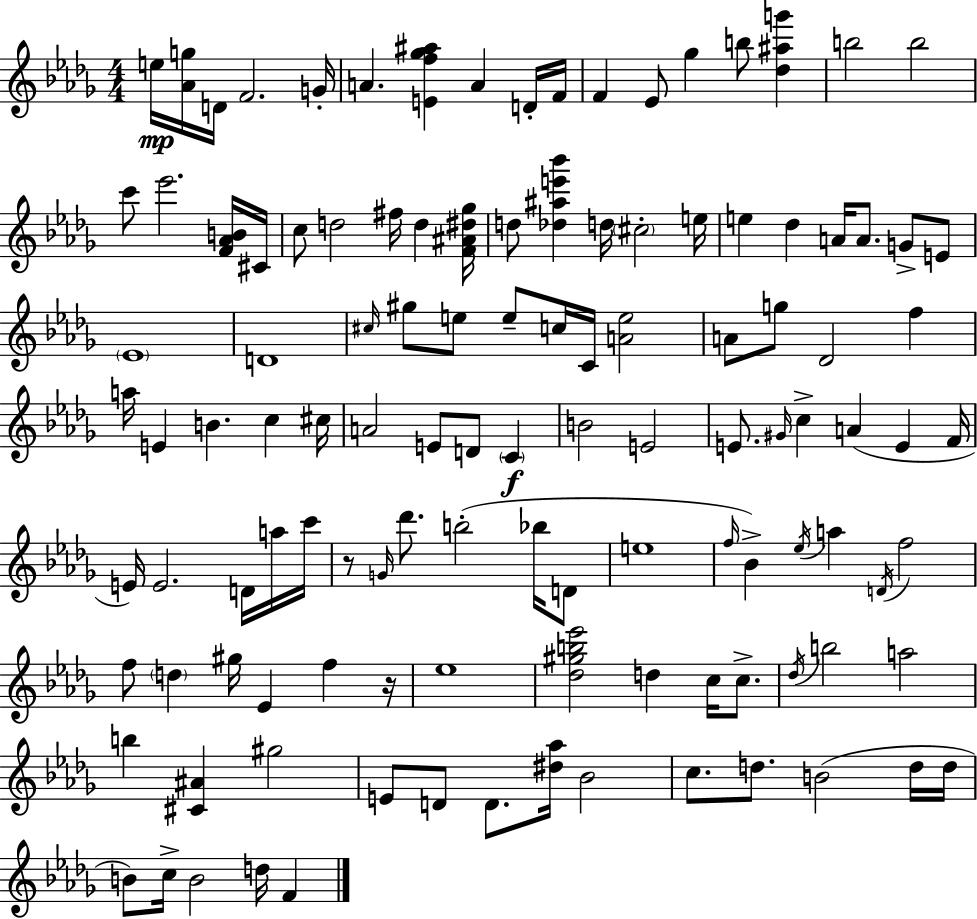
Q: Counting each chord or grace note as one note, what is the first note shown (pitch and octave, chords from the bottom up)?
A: E5